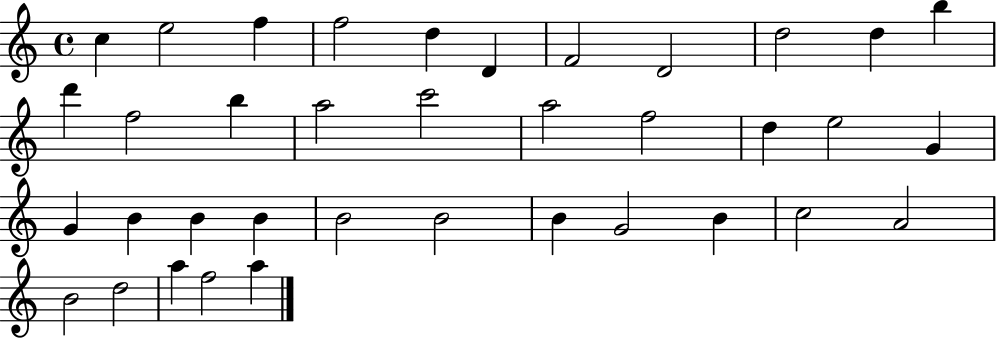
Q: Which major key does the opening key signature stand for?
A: C major